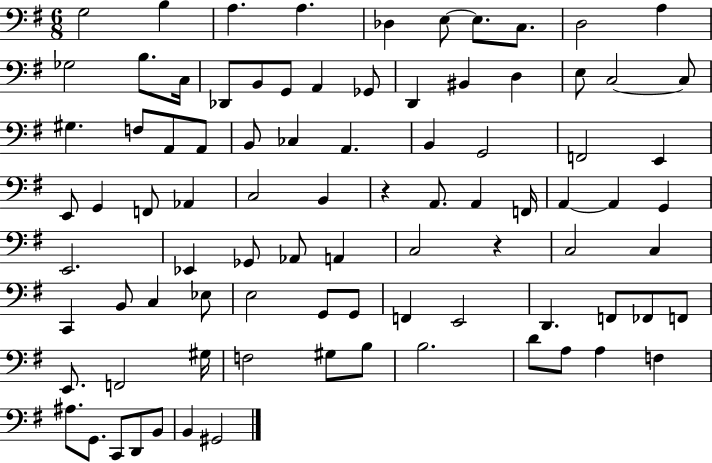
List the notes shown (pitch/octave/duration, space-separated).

G3/h B3/q A3/q. A3/q. Db3/q E3/e E3/e. C3/e. D3/h A3/q Gb3/h B3/e. C3/s Db2/e B2/e G2/e A2/q Gb2/e D2/q B#2/q D3/q E3/e C3/h C3/e G#3/q. F3/e A2/e A2/e B2/e Cb3/q A2/q. B2/q G2/h F2/h E2/q E2/e G2/q F2/e Ab2/q C3/h B2/q R/q A2/e. A2/q F2/s A2/q A2/q G2/q E2/h. Eb2/q Gb2/e Ab2/e A2/q C3/h R/q C3/h C3/q C2/q B2/e C3/q Eb3/e E3/h G2/e G2/e F2/q E2/h D2/q. F2/e Fb2/e F2/e E2/e. F2/h G#3/s F3/h G#3/e B3/e B3/h. D4/e A3/e A3/q F3/q A#3/e. G2/e. C2/e D2/e B2/e B2/q G#2/h